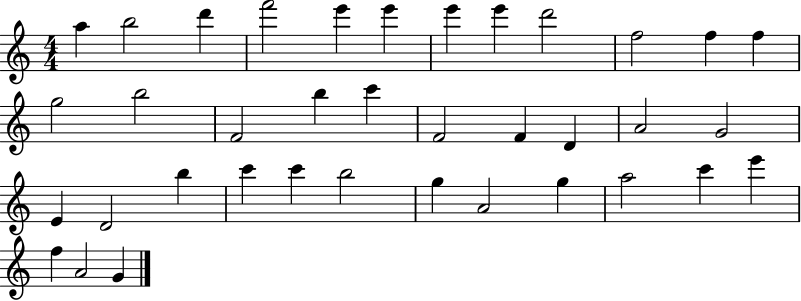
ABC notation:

X:1
T:
M:4/4
L:1/8
K:C
a2 b4 d'2 | f'4 e'2 e'2 | e'2 e'2 d'4 | f4 f2 f2 |
g4 b4 | F4 b2 c'2 | F4 F2 D2 | A4 G4 |
E2 D4 b2 | c'2 c'2 b4 | g2 A4 g2 | a4 c'2 e'2 |
f2 A4 G2 |]